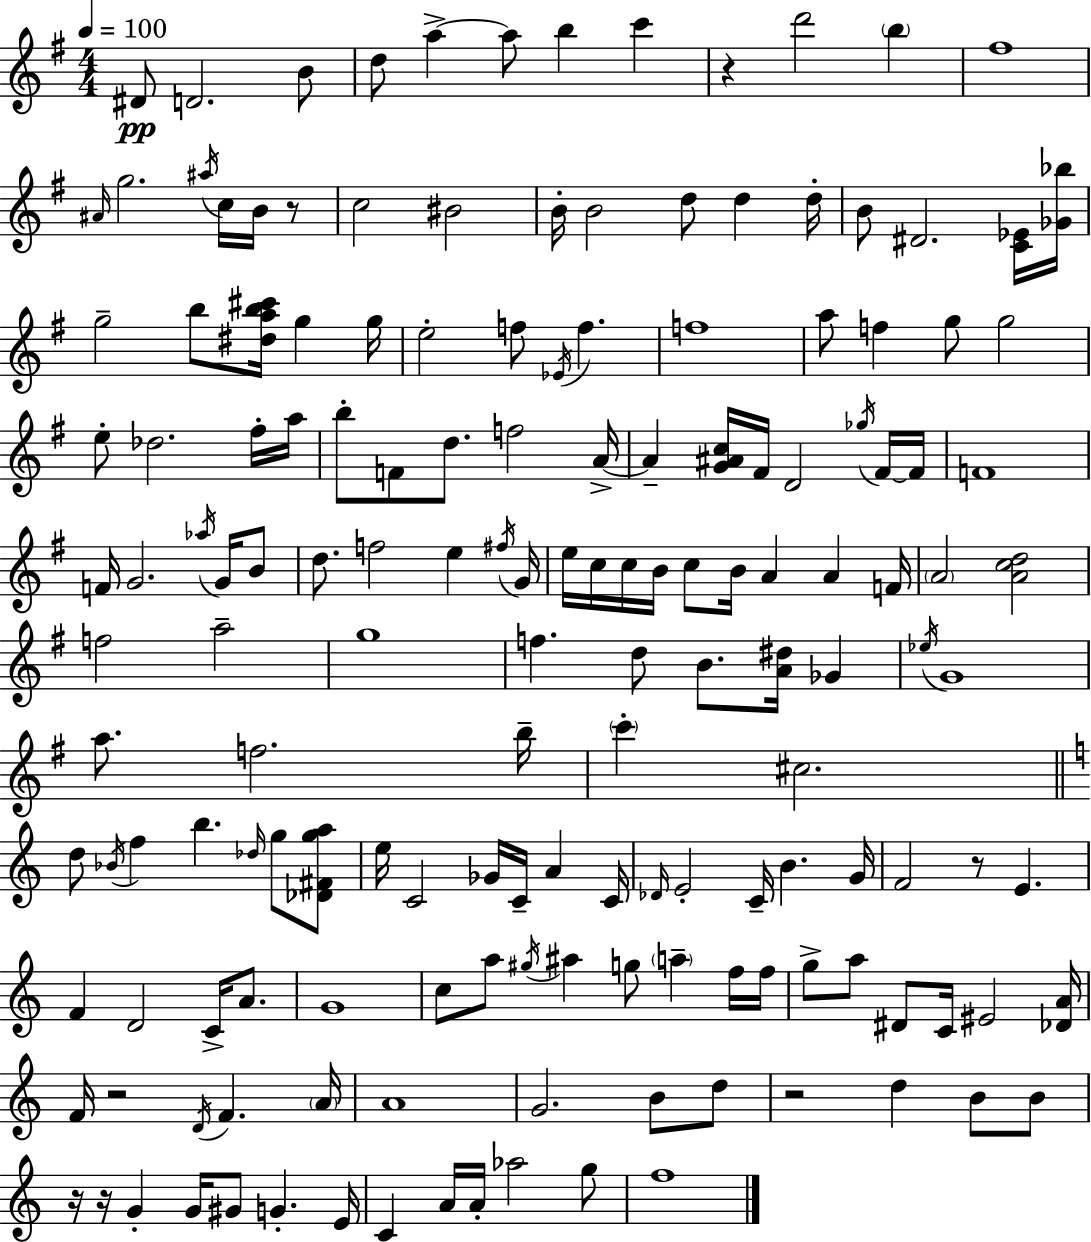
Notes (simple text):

D#4/e D4/h. B4/e D5/e A5/q A5/e B5/q C6/q R/q D6/h B5/q F#5/w {A#4/s} G5/h. {A#5/s} C5/s B4/s R/e C5/h B#4/h B4/s B4/h D5/e D5/q D5/s B4/e D#4/h. [C4,Eb4]/s [Gb4,Bb5]/s G5/h B5/e [D#5,A5,B5,C#6]/s G5/q G5/s E5/h F5/e {Eb4/s} F5/q. F5/w A5/e F5/q G5/e G5/h E5/e Db5/h. F#5/s A5/s B5/e F4/e D5/e. F5/h A4/s A4/q [G4,A#4,C5]/s F#4/s D4/h {Gb5/s} F#4/s F#4/s F4/w F4/s G4/h. {Ab5/s} G4/s B4/e D5/e. F5/h E5/q {F#5/s} G4/s E5/s C5/s C5/s B4/s C5/e B4/s A4/q A4/q F4/s A4/h [A4,C5,D5]/h F5/h A5/h G5/w F5/q. D5/e B4/e. [A4,D#5]/s Gb4/q {Eb5/s} G4/w A5/e. F5/h. B5/s C6/q C#5/h. D5/e {Bb4/s} F5/q B5/q. {Db5/s} G5/e [Db4,F#4,G5,A5]/e E5/s C4/h Gb4/s C4/s A4/q C4/s {Db4/s} E4/h C4/s B4/q. G4/s F4/h R/e E4/q. F4/q D4/h C4/s A4/e. G4/w C5/e A5/e {G#5/s} A#5/q G5/e A5/q F5/s F5/s G5/e A5/e D#4/e C4/s E#4/h [Db4,A4]/s F4/s R/h {D4/s} F4/q. A4/s A4/w G4/h. B4/e D5/e R/h D5/q B4/e B4/e R/s R/s G4/q G4/s G#4/e G4/q. E4/s C4/q A4/s A4/s Ab5/h G5/e F5/w